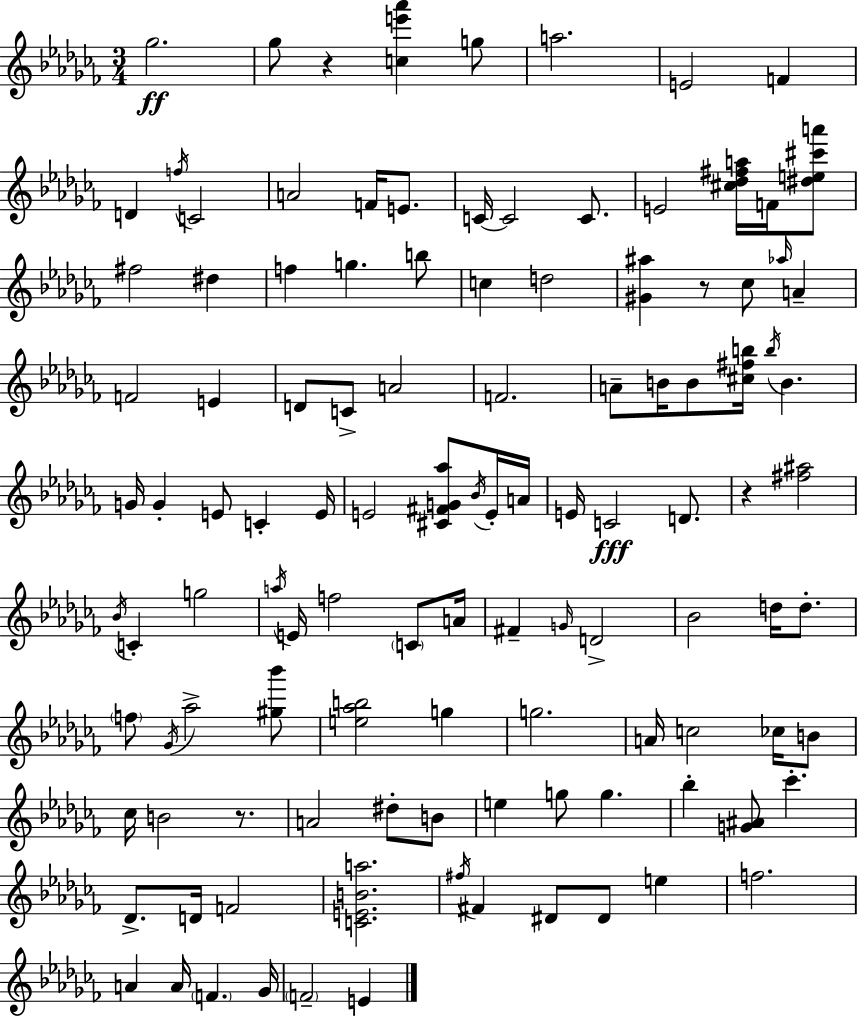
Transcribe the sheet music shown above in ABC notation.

X:1
T:
M:3/4
L:1/8
K:Abm
!ff!g6 | g z2 [=c=e'a']2 =g | =a6 | =E4 =F2 |
=D2 {/=f/2} =C4 | =A4 =F/2 =E3/2 | =C/2- =C4 =C3/2 | =E4 [^cd^f=a]/2 =F/2 [^d=e^c'=a'] |
^f4 ^d2 | =f2 =g3 =b | =c2 =d4 | [^G^a]2 z c {_a/2} !tenuto!=A2 |
=F4 =E2 | =D !accent!=C =A4 | =F6 | !tenuto!=A =B/2 =B [^c^f=b]/2 {/=b/2} =B3 |
=G/2 .=G2 =E .=C2 =E/2 | =E4 [^C^F=Ga] {/B/2} .=E/2 =A/2 | =E/2 !fff!=C4 =D3/2 | z2 [^f^a]4 |
{/B/2} .=C2 =g4 | {/=a/2} =E/2 =f4 =C =A/2 | !tenuto!^F2 {=G/2} !accent!=D4 | B4 =d/2 .=d3/2 |
=f {/G/2} !accent!a4 [^gb'] | [=ea=b]4 =g2 | =g6 | =A/2 =c4 _c/2 =B |
c/2 =B4 z3/2 | =A4 .^d =B | =e2 =g =g3 | .b2 [=G^A] .c'3 |
!accent!D3/2 =D/2 =F4 | [=C=E=B=a]6 | {/^f/2} ^F2 ^D ^D =e2 | =f6 |
=A2 =A/2 =F3 G/2 | !tenuto!=F4 =E2 |]